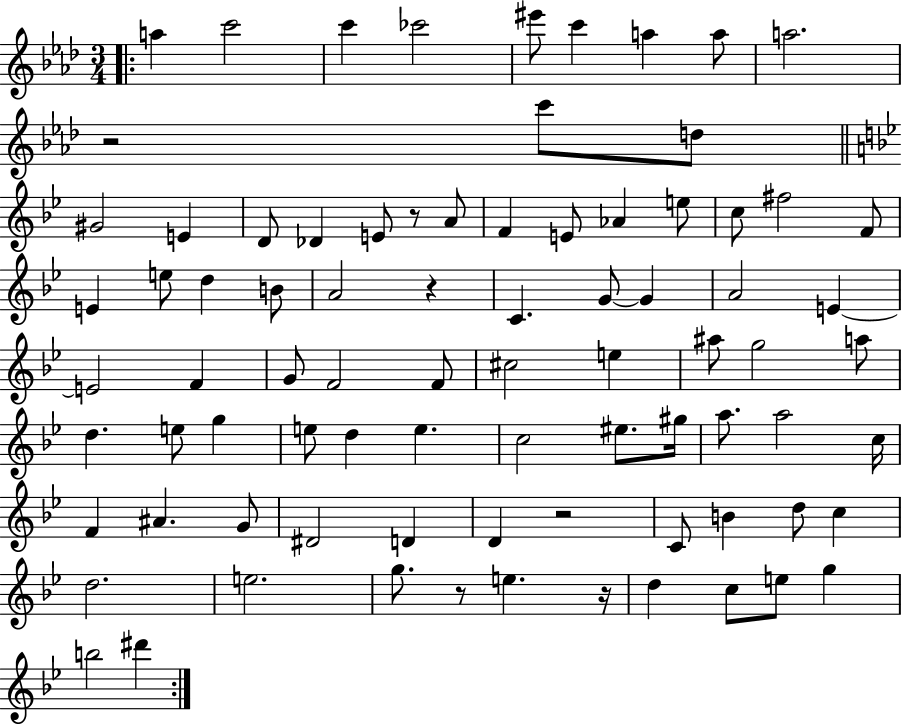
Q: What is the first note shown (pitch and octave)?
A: A5